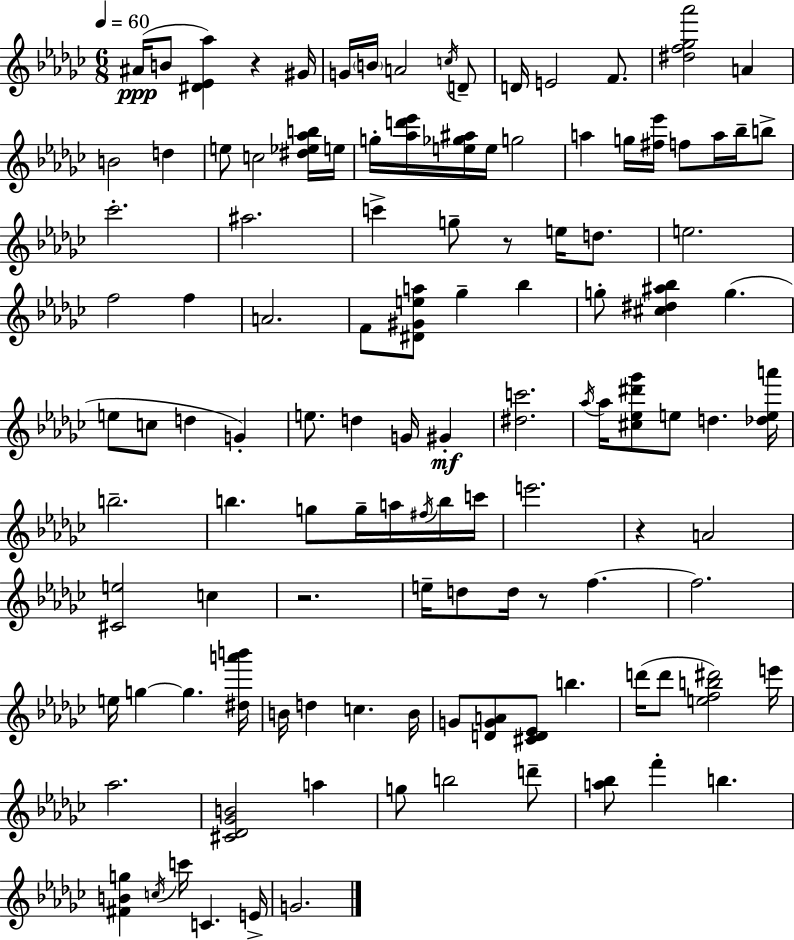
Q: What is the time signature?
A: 6/8